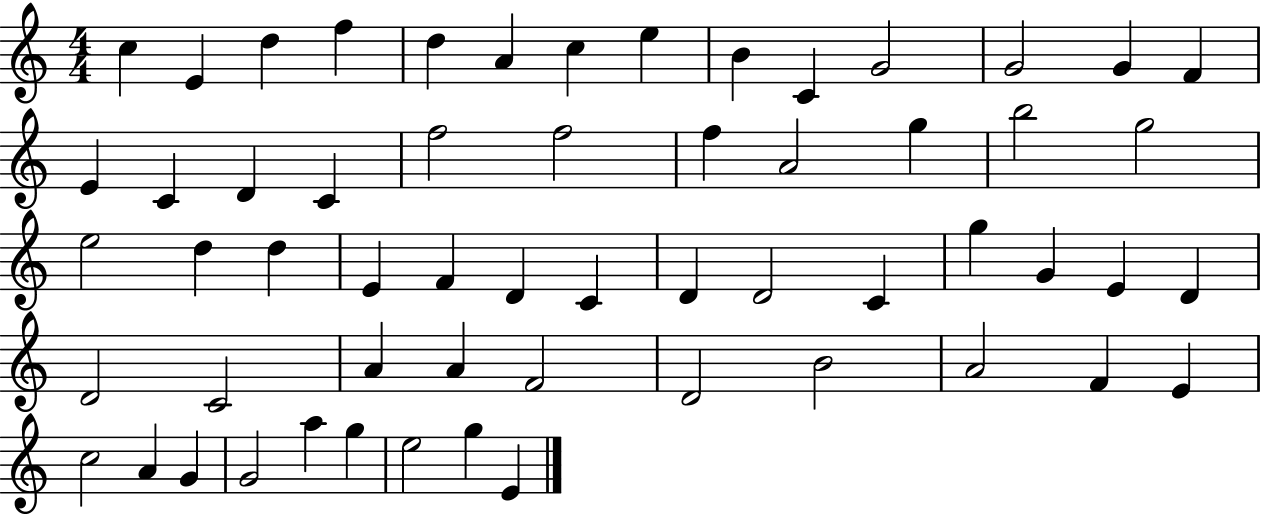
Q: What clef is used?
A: treble